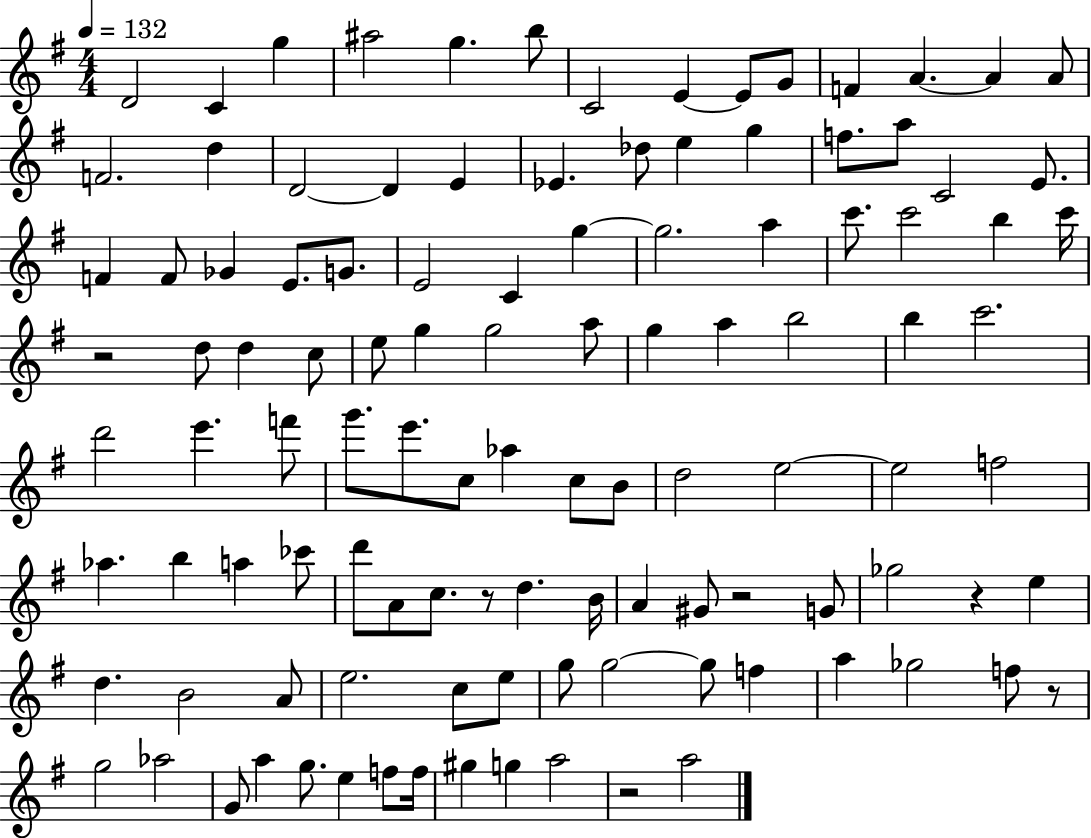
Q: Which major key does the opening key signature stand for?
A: G major